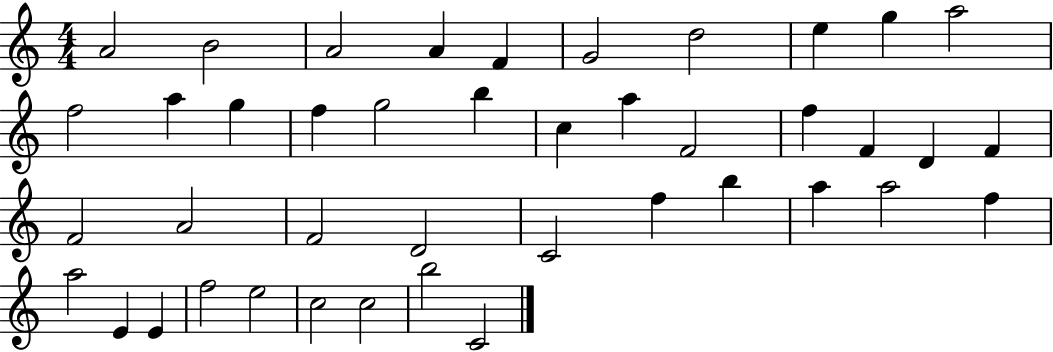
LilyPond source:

{
  \clef treble
  \numericTimeSignature
  \time 4/4
  \key c \major
  a'2 b'2 | a'2 a'4 f'4 | g'2 d''2 | e''4 g''4 a''2 | \break f''2 a''4 g''4 | f''4 g''2 b''4 | c''4 a''4 f'2 | f''4 f'4 d'4 f'4 | \break f'2 a'2 | f'2 d'2 | c'2 f''4 b''4 | a''4 a''2 f''4 | \break a''2 e'4 e'4 | f''2 e''2 | c''2 c''2 | b''2 c'2 | \break \bar "|."
}